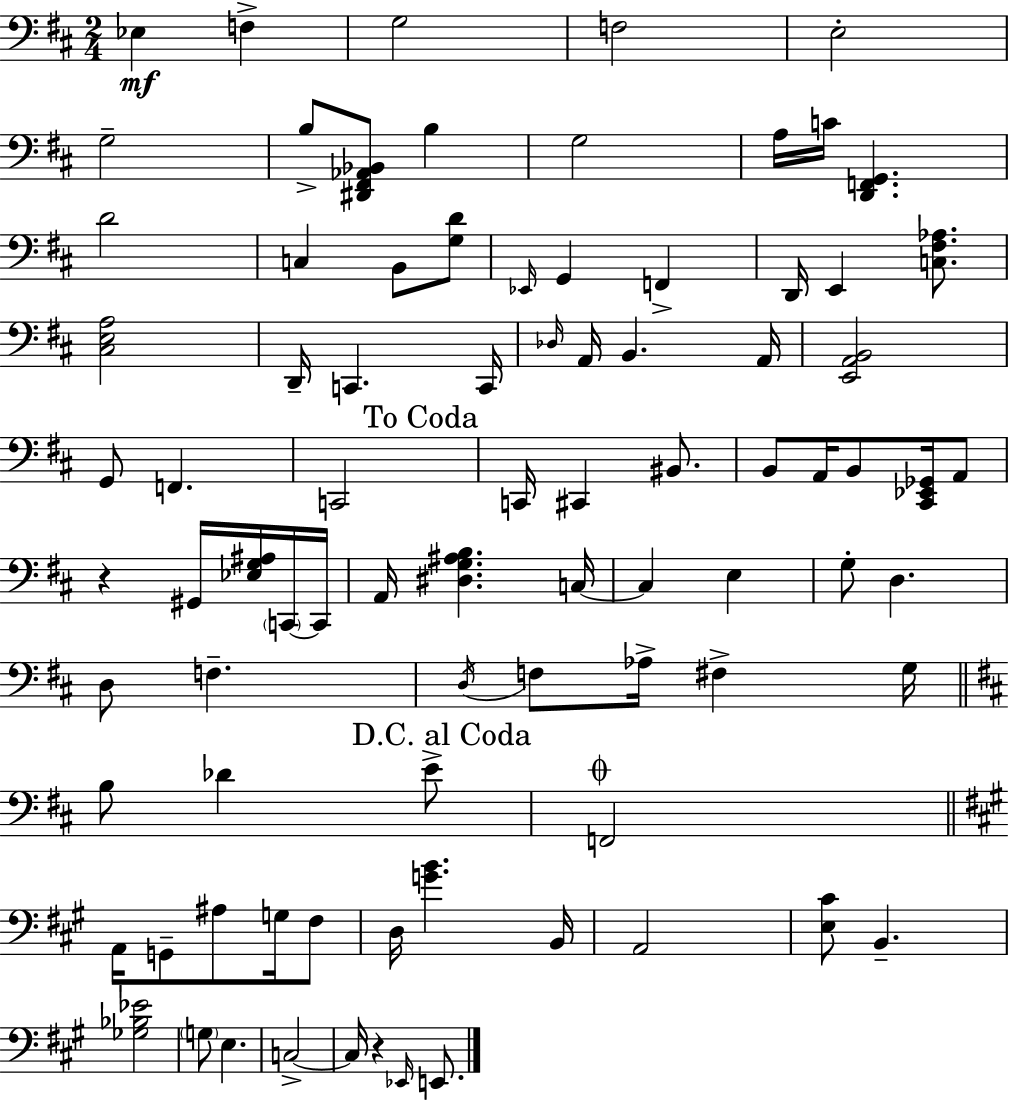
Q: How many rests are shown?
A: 2